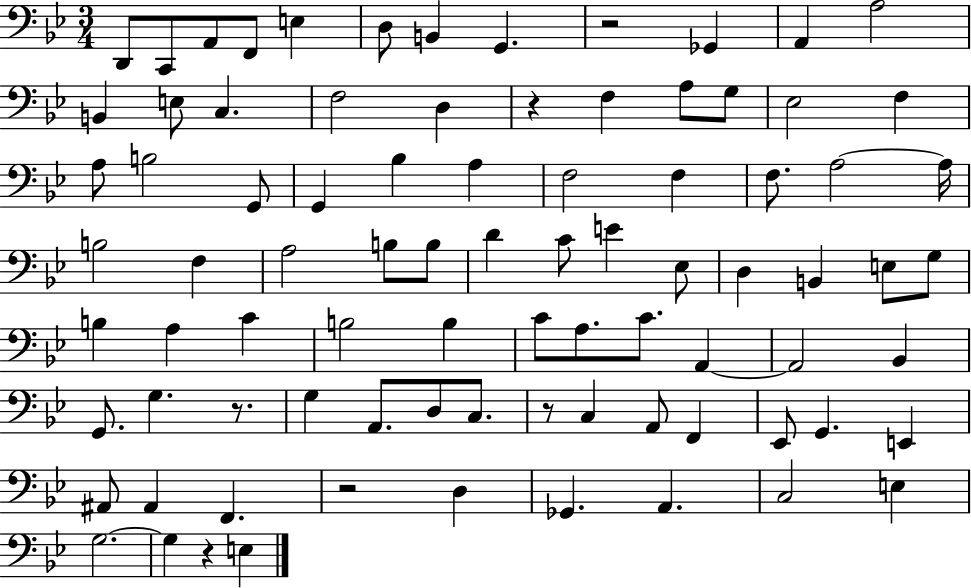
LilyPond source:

{
  \clef bass
  \numericTimeSignature
  \time 3/4
  \key bes \major
  d,8 c,8 a,8 f,8 e4 | d8 b,4 g,4. | r2 ges,4 | a,4 a2 | \break b,4 e8 c4. | f2 d4 | r4 f4 a8 g8 | ees2 f4 | \break a8 b2 g,8 | g,4 bes4 a4 | f2 f4 | f8. a2~ a16 | \break b2 f4 | a2 b8 b8 | d'4 c'8 e'4 ees8 | d4 b,4 e8 g8 | \break b4 a4 c'4 | b2 b4 | c'8 a8. c'8. a,4~ | a,2 bes,4 | \break g,8. g4. r8. | g4 a,8. d8 c8. | r8 c4 a,8 f,4 | ees,8 g,4. e,4 | \break ais,8 ais,4 f,4. | r2 d4 | ges,4. a,4. | c2 e4 | \break g2.~ | g4 r4 e4 | \bar "|."
}